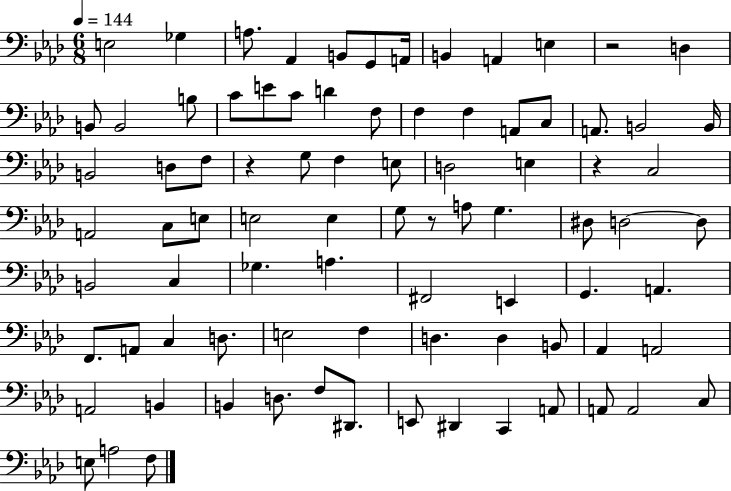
E3/h Gb3/q A3/e. Ab2/q B2/e G2/e A2/s B2/q A2/q E3/q R/h D3/q B2/e B2/h B3/e C4/e E4/e C4/e D4/q F3/e F3/q F3/q A2/e C3/e A2/e. B2/h B2/s B2/h D3/e F3/e R/q G3/e F3/q E3/e D3/h E3/q R/q C3/h A2/h C3/e E3/e E3/h E3/q G3/e R/e A3/e G3/q. D#3/e D3/h D3/e B2/h C3/q Gb3/q. A3/q. F#2/h E2/q G2/q. A2/q. F2/e. A2/e C3/q D3/e. E3/h F3/q D3/q. D3/q B2/e Ab2/q A2/h A2/h B2/q B2/q D3/e. F3/e D#2/e. E2/e D#2/q C2/q A2/e A2/e A2/h C3/e E3/e A3/h F3/e